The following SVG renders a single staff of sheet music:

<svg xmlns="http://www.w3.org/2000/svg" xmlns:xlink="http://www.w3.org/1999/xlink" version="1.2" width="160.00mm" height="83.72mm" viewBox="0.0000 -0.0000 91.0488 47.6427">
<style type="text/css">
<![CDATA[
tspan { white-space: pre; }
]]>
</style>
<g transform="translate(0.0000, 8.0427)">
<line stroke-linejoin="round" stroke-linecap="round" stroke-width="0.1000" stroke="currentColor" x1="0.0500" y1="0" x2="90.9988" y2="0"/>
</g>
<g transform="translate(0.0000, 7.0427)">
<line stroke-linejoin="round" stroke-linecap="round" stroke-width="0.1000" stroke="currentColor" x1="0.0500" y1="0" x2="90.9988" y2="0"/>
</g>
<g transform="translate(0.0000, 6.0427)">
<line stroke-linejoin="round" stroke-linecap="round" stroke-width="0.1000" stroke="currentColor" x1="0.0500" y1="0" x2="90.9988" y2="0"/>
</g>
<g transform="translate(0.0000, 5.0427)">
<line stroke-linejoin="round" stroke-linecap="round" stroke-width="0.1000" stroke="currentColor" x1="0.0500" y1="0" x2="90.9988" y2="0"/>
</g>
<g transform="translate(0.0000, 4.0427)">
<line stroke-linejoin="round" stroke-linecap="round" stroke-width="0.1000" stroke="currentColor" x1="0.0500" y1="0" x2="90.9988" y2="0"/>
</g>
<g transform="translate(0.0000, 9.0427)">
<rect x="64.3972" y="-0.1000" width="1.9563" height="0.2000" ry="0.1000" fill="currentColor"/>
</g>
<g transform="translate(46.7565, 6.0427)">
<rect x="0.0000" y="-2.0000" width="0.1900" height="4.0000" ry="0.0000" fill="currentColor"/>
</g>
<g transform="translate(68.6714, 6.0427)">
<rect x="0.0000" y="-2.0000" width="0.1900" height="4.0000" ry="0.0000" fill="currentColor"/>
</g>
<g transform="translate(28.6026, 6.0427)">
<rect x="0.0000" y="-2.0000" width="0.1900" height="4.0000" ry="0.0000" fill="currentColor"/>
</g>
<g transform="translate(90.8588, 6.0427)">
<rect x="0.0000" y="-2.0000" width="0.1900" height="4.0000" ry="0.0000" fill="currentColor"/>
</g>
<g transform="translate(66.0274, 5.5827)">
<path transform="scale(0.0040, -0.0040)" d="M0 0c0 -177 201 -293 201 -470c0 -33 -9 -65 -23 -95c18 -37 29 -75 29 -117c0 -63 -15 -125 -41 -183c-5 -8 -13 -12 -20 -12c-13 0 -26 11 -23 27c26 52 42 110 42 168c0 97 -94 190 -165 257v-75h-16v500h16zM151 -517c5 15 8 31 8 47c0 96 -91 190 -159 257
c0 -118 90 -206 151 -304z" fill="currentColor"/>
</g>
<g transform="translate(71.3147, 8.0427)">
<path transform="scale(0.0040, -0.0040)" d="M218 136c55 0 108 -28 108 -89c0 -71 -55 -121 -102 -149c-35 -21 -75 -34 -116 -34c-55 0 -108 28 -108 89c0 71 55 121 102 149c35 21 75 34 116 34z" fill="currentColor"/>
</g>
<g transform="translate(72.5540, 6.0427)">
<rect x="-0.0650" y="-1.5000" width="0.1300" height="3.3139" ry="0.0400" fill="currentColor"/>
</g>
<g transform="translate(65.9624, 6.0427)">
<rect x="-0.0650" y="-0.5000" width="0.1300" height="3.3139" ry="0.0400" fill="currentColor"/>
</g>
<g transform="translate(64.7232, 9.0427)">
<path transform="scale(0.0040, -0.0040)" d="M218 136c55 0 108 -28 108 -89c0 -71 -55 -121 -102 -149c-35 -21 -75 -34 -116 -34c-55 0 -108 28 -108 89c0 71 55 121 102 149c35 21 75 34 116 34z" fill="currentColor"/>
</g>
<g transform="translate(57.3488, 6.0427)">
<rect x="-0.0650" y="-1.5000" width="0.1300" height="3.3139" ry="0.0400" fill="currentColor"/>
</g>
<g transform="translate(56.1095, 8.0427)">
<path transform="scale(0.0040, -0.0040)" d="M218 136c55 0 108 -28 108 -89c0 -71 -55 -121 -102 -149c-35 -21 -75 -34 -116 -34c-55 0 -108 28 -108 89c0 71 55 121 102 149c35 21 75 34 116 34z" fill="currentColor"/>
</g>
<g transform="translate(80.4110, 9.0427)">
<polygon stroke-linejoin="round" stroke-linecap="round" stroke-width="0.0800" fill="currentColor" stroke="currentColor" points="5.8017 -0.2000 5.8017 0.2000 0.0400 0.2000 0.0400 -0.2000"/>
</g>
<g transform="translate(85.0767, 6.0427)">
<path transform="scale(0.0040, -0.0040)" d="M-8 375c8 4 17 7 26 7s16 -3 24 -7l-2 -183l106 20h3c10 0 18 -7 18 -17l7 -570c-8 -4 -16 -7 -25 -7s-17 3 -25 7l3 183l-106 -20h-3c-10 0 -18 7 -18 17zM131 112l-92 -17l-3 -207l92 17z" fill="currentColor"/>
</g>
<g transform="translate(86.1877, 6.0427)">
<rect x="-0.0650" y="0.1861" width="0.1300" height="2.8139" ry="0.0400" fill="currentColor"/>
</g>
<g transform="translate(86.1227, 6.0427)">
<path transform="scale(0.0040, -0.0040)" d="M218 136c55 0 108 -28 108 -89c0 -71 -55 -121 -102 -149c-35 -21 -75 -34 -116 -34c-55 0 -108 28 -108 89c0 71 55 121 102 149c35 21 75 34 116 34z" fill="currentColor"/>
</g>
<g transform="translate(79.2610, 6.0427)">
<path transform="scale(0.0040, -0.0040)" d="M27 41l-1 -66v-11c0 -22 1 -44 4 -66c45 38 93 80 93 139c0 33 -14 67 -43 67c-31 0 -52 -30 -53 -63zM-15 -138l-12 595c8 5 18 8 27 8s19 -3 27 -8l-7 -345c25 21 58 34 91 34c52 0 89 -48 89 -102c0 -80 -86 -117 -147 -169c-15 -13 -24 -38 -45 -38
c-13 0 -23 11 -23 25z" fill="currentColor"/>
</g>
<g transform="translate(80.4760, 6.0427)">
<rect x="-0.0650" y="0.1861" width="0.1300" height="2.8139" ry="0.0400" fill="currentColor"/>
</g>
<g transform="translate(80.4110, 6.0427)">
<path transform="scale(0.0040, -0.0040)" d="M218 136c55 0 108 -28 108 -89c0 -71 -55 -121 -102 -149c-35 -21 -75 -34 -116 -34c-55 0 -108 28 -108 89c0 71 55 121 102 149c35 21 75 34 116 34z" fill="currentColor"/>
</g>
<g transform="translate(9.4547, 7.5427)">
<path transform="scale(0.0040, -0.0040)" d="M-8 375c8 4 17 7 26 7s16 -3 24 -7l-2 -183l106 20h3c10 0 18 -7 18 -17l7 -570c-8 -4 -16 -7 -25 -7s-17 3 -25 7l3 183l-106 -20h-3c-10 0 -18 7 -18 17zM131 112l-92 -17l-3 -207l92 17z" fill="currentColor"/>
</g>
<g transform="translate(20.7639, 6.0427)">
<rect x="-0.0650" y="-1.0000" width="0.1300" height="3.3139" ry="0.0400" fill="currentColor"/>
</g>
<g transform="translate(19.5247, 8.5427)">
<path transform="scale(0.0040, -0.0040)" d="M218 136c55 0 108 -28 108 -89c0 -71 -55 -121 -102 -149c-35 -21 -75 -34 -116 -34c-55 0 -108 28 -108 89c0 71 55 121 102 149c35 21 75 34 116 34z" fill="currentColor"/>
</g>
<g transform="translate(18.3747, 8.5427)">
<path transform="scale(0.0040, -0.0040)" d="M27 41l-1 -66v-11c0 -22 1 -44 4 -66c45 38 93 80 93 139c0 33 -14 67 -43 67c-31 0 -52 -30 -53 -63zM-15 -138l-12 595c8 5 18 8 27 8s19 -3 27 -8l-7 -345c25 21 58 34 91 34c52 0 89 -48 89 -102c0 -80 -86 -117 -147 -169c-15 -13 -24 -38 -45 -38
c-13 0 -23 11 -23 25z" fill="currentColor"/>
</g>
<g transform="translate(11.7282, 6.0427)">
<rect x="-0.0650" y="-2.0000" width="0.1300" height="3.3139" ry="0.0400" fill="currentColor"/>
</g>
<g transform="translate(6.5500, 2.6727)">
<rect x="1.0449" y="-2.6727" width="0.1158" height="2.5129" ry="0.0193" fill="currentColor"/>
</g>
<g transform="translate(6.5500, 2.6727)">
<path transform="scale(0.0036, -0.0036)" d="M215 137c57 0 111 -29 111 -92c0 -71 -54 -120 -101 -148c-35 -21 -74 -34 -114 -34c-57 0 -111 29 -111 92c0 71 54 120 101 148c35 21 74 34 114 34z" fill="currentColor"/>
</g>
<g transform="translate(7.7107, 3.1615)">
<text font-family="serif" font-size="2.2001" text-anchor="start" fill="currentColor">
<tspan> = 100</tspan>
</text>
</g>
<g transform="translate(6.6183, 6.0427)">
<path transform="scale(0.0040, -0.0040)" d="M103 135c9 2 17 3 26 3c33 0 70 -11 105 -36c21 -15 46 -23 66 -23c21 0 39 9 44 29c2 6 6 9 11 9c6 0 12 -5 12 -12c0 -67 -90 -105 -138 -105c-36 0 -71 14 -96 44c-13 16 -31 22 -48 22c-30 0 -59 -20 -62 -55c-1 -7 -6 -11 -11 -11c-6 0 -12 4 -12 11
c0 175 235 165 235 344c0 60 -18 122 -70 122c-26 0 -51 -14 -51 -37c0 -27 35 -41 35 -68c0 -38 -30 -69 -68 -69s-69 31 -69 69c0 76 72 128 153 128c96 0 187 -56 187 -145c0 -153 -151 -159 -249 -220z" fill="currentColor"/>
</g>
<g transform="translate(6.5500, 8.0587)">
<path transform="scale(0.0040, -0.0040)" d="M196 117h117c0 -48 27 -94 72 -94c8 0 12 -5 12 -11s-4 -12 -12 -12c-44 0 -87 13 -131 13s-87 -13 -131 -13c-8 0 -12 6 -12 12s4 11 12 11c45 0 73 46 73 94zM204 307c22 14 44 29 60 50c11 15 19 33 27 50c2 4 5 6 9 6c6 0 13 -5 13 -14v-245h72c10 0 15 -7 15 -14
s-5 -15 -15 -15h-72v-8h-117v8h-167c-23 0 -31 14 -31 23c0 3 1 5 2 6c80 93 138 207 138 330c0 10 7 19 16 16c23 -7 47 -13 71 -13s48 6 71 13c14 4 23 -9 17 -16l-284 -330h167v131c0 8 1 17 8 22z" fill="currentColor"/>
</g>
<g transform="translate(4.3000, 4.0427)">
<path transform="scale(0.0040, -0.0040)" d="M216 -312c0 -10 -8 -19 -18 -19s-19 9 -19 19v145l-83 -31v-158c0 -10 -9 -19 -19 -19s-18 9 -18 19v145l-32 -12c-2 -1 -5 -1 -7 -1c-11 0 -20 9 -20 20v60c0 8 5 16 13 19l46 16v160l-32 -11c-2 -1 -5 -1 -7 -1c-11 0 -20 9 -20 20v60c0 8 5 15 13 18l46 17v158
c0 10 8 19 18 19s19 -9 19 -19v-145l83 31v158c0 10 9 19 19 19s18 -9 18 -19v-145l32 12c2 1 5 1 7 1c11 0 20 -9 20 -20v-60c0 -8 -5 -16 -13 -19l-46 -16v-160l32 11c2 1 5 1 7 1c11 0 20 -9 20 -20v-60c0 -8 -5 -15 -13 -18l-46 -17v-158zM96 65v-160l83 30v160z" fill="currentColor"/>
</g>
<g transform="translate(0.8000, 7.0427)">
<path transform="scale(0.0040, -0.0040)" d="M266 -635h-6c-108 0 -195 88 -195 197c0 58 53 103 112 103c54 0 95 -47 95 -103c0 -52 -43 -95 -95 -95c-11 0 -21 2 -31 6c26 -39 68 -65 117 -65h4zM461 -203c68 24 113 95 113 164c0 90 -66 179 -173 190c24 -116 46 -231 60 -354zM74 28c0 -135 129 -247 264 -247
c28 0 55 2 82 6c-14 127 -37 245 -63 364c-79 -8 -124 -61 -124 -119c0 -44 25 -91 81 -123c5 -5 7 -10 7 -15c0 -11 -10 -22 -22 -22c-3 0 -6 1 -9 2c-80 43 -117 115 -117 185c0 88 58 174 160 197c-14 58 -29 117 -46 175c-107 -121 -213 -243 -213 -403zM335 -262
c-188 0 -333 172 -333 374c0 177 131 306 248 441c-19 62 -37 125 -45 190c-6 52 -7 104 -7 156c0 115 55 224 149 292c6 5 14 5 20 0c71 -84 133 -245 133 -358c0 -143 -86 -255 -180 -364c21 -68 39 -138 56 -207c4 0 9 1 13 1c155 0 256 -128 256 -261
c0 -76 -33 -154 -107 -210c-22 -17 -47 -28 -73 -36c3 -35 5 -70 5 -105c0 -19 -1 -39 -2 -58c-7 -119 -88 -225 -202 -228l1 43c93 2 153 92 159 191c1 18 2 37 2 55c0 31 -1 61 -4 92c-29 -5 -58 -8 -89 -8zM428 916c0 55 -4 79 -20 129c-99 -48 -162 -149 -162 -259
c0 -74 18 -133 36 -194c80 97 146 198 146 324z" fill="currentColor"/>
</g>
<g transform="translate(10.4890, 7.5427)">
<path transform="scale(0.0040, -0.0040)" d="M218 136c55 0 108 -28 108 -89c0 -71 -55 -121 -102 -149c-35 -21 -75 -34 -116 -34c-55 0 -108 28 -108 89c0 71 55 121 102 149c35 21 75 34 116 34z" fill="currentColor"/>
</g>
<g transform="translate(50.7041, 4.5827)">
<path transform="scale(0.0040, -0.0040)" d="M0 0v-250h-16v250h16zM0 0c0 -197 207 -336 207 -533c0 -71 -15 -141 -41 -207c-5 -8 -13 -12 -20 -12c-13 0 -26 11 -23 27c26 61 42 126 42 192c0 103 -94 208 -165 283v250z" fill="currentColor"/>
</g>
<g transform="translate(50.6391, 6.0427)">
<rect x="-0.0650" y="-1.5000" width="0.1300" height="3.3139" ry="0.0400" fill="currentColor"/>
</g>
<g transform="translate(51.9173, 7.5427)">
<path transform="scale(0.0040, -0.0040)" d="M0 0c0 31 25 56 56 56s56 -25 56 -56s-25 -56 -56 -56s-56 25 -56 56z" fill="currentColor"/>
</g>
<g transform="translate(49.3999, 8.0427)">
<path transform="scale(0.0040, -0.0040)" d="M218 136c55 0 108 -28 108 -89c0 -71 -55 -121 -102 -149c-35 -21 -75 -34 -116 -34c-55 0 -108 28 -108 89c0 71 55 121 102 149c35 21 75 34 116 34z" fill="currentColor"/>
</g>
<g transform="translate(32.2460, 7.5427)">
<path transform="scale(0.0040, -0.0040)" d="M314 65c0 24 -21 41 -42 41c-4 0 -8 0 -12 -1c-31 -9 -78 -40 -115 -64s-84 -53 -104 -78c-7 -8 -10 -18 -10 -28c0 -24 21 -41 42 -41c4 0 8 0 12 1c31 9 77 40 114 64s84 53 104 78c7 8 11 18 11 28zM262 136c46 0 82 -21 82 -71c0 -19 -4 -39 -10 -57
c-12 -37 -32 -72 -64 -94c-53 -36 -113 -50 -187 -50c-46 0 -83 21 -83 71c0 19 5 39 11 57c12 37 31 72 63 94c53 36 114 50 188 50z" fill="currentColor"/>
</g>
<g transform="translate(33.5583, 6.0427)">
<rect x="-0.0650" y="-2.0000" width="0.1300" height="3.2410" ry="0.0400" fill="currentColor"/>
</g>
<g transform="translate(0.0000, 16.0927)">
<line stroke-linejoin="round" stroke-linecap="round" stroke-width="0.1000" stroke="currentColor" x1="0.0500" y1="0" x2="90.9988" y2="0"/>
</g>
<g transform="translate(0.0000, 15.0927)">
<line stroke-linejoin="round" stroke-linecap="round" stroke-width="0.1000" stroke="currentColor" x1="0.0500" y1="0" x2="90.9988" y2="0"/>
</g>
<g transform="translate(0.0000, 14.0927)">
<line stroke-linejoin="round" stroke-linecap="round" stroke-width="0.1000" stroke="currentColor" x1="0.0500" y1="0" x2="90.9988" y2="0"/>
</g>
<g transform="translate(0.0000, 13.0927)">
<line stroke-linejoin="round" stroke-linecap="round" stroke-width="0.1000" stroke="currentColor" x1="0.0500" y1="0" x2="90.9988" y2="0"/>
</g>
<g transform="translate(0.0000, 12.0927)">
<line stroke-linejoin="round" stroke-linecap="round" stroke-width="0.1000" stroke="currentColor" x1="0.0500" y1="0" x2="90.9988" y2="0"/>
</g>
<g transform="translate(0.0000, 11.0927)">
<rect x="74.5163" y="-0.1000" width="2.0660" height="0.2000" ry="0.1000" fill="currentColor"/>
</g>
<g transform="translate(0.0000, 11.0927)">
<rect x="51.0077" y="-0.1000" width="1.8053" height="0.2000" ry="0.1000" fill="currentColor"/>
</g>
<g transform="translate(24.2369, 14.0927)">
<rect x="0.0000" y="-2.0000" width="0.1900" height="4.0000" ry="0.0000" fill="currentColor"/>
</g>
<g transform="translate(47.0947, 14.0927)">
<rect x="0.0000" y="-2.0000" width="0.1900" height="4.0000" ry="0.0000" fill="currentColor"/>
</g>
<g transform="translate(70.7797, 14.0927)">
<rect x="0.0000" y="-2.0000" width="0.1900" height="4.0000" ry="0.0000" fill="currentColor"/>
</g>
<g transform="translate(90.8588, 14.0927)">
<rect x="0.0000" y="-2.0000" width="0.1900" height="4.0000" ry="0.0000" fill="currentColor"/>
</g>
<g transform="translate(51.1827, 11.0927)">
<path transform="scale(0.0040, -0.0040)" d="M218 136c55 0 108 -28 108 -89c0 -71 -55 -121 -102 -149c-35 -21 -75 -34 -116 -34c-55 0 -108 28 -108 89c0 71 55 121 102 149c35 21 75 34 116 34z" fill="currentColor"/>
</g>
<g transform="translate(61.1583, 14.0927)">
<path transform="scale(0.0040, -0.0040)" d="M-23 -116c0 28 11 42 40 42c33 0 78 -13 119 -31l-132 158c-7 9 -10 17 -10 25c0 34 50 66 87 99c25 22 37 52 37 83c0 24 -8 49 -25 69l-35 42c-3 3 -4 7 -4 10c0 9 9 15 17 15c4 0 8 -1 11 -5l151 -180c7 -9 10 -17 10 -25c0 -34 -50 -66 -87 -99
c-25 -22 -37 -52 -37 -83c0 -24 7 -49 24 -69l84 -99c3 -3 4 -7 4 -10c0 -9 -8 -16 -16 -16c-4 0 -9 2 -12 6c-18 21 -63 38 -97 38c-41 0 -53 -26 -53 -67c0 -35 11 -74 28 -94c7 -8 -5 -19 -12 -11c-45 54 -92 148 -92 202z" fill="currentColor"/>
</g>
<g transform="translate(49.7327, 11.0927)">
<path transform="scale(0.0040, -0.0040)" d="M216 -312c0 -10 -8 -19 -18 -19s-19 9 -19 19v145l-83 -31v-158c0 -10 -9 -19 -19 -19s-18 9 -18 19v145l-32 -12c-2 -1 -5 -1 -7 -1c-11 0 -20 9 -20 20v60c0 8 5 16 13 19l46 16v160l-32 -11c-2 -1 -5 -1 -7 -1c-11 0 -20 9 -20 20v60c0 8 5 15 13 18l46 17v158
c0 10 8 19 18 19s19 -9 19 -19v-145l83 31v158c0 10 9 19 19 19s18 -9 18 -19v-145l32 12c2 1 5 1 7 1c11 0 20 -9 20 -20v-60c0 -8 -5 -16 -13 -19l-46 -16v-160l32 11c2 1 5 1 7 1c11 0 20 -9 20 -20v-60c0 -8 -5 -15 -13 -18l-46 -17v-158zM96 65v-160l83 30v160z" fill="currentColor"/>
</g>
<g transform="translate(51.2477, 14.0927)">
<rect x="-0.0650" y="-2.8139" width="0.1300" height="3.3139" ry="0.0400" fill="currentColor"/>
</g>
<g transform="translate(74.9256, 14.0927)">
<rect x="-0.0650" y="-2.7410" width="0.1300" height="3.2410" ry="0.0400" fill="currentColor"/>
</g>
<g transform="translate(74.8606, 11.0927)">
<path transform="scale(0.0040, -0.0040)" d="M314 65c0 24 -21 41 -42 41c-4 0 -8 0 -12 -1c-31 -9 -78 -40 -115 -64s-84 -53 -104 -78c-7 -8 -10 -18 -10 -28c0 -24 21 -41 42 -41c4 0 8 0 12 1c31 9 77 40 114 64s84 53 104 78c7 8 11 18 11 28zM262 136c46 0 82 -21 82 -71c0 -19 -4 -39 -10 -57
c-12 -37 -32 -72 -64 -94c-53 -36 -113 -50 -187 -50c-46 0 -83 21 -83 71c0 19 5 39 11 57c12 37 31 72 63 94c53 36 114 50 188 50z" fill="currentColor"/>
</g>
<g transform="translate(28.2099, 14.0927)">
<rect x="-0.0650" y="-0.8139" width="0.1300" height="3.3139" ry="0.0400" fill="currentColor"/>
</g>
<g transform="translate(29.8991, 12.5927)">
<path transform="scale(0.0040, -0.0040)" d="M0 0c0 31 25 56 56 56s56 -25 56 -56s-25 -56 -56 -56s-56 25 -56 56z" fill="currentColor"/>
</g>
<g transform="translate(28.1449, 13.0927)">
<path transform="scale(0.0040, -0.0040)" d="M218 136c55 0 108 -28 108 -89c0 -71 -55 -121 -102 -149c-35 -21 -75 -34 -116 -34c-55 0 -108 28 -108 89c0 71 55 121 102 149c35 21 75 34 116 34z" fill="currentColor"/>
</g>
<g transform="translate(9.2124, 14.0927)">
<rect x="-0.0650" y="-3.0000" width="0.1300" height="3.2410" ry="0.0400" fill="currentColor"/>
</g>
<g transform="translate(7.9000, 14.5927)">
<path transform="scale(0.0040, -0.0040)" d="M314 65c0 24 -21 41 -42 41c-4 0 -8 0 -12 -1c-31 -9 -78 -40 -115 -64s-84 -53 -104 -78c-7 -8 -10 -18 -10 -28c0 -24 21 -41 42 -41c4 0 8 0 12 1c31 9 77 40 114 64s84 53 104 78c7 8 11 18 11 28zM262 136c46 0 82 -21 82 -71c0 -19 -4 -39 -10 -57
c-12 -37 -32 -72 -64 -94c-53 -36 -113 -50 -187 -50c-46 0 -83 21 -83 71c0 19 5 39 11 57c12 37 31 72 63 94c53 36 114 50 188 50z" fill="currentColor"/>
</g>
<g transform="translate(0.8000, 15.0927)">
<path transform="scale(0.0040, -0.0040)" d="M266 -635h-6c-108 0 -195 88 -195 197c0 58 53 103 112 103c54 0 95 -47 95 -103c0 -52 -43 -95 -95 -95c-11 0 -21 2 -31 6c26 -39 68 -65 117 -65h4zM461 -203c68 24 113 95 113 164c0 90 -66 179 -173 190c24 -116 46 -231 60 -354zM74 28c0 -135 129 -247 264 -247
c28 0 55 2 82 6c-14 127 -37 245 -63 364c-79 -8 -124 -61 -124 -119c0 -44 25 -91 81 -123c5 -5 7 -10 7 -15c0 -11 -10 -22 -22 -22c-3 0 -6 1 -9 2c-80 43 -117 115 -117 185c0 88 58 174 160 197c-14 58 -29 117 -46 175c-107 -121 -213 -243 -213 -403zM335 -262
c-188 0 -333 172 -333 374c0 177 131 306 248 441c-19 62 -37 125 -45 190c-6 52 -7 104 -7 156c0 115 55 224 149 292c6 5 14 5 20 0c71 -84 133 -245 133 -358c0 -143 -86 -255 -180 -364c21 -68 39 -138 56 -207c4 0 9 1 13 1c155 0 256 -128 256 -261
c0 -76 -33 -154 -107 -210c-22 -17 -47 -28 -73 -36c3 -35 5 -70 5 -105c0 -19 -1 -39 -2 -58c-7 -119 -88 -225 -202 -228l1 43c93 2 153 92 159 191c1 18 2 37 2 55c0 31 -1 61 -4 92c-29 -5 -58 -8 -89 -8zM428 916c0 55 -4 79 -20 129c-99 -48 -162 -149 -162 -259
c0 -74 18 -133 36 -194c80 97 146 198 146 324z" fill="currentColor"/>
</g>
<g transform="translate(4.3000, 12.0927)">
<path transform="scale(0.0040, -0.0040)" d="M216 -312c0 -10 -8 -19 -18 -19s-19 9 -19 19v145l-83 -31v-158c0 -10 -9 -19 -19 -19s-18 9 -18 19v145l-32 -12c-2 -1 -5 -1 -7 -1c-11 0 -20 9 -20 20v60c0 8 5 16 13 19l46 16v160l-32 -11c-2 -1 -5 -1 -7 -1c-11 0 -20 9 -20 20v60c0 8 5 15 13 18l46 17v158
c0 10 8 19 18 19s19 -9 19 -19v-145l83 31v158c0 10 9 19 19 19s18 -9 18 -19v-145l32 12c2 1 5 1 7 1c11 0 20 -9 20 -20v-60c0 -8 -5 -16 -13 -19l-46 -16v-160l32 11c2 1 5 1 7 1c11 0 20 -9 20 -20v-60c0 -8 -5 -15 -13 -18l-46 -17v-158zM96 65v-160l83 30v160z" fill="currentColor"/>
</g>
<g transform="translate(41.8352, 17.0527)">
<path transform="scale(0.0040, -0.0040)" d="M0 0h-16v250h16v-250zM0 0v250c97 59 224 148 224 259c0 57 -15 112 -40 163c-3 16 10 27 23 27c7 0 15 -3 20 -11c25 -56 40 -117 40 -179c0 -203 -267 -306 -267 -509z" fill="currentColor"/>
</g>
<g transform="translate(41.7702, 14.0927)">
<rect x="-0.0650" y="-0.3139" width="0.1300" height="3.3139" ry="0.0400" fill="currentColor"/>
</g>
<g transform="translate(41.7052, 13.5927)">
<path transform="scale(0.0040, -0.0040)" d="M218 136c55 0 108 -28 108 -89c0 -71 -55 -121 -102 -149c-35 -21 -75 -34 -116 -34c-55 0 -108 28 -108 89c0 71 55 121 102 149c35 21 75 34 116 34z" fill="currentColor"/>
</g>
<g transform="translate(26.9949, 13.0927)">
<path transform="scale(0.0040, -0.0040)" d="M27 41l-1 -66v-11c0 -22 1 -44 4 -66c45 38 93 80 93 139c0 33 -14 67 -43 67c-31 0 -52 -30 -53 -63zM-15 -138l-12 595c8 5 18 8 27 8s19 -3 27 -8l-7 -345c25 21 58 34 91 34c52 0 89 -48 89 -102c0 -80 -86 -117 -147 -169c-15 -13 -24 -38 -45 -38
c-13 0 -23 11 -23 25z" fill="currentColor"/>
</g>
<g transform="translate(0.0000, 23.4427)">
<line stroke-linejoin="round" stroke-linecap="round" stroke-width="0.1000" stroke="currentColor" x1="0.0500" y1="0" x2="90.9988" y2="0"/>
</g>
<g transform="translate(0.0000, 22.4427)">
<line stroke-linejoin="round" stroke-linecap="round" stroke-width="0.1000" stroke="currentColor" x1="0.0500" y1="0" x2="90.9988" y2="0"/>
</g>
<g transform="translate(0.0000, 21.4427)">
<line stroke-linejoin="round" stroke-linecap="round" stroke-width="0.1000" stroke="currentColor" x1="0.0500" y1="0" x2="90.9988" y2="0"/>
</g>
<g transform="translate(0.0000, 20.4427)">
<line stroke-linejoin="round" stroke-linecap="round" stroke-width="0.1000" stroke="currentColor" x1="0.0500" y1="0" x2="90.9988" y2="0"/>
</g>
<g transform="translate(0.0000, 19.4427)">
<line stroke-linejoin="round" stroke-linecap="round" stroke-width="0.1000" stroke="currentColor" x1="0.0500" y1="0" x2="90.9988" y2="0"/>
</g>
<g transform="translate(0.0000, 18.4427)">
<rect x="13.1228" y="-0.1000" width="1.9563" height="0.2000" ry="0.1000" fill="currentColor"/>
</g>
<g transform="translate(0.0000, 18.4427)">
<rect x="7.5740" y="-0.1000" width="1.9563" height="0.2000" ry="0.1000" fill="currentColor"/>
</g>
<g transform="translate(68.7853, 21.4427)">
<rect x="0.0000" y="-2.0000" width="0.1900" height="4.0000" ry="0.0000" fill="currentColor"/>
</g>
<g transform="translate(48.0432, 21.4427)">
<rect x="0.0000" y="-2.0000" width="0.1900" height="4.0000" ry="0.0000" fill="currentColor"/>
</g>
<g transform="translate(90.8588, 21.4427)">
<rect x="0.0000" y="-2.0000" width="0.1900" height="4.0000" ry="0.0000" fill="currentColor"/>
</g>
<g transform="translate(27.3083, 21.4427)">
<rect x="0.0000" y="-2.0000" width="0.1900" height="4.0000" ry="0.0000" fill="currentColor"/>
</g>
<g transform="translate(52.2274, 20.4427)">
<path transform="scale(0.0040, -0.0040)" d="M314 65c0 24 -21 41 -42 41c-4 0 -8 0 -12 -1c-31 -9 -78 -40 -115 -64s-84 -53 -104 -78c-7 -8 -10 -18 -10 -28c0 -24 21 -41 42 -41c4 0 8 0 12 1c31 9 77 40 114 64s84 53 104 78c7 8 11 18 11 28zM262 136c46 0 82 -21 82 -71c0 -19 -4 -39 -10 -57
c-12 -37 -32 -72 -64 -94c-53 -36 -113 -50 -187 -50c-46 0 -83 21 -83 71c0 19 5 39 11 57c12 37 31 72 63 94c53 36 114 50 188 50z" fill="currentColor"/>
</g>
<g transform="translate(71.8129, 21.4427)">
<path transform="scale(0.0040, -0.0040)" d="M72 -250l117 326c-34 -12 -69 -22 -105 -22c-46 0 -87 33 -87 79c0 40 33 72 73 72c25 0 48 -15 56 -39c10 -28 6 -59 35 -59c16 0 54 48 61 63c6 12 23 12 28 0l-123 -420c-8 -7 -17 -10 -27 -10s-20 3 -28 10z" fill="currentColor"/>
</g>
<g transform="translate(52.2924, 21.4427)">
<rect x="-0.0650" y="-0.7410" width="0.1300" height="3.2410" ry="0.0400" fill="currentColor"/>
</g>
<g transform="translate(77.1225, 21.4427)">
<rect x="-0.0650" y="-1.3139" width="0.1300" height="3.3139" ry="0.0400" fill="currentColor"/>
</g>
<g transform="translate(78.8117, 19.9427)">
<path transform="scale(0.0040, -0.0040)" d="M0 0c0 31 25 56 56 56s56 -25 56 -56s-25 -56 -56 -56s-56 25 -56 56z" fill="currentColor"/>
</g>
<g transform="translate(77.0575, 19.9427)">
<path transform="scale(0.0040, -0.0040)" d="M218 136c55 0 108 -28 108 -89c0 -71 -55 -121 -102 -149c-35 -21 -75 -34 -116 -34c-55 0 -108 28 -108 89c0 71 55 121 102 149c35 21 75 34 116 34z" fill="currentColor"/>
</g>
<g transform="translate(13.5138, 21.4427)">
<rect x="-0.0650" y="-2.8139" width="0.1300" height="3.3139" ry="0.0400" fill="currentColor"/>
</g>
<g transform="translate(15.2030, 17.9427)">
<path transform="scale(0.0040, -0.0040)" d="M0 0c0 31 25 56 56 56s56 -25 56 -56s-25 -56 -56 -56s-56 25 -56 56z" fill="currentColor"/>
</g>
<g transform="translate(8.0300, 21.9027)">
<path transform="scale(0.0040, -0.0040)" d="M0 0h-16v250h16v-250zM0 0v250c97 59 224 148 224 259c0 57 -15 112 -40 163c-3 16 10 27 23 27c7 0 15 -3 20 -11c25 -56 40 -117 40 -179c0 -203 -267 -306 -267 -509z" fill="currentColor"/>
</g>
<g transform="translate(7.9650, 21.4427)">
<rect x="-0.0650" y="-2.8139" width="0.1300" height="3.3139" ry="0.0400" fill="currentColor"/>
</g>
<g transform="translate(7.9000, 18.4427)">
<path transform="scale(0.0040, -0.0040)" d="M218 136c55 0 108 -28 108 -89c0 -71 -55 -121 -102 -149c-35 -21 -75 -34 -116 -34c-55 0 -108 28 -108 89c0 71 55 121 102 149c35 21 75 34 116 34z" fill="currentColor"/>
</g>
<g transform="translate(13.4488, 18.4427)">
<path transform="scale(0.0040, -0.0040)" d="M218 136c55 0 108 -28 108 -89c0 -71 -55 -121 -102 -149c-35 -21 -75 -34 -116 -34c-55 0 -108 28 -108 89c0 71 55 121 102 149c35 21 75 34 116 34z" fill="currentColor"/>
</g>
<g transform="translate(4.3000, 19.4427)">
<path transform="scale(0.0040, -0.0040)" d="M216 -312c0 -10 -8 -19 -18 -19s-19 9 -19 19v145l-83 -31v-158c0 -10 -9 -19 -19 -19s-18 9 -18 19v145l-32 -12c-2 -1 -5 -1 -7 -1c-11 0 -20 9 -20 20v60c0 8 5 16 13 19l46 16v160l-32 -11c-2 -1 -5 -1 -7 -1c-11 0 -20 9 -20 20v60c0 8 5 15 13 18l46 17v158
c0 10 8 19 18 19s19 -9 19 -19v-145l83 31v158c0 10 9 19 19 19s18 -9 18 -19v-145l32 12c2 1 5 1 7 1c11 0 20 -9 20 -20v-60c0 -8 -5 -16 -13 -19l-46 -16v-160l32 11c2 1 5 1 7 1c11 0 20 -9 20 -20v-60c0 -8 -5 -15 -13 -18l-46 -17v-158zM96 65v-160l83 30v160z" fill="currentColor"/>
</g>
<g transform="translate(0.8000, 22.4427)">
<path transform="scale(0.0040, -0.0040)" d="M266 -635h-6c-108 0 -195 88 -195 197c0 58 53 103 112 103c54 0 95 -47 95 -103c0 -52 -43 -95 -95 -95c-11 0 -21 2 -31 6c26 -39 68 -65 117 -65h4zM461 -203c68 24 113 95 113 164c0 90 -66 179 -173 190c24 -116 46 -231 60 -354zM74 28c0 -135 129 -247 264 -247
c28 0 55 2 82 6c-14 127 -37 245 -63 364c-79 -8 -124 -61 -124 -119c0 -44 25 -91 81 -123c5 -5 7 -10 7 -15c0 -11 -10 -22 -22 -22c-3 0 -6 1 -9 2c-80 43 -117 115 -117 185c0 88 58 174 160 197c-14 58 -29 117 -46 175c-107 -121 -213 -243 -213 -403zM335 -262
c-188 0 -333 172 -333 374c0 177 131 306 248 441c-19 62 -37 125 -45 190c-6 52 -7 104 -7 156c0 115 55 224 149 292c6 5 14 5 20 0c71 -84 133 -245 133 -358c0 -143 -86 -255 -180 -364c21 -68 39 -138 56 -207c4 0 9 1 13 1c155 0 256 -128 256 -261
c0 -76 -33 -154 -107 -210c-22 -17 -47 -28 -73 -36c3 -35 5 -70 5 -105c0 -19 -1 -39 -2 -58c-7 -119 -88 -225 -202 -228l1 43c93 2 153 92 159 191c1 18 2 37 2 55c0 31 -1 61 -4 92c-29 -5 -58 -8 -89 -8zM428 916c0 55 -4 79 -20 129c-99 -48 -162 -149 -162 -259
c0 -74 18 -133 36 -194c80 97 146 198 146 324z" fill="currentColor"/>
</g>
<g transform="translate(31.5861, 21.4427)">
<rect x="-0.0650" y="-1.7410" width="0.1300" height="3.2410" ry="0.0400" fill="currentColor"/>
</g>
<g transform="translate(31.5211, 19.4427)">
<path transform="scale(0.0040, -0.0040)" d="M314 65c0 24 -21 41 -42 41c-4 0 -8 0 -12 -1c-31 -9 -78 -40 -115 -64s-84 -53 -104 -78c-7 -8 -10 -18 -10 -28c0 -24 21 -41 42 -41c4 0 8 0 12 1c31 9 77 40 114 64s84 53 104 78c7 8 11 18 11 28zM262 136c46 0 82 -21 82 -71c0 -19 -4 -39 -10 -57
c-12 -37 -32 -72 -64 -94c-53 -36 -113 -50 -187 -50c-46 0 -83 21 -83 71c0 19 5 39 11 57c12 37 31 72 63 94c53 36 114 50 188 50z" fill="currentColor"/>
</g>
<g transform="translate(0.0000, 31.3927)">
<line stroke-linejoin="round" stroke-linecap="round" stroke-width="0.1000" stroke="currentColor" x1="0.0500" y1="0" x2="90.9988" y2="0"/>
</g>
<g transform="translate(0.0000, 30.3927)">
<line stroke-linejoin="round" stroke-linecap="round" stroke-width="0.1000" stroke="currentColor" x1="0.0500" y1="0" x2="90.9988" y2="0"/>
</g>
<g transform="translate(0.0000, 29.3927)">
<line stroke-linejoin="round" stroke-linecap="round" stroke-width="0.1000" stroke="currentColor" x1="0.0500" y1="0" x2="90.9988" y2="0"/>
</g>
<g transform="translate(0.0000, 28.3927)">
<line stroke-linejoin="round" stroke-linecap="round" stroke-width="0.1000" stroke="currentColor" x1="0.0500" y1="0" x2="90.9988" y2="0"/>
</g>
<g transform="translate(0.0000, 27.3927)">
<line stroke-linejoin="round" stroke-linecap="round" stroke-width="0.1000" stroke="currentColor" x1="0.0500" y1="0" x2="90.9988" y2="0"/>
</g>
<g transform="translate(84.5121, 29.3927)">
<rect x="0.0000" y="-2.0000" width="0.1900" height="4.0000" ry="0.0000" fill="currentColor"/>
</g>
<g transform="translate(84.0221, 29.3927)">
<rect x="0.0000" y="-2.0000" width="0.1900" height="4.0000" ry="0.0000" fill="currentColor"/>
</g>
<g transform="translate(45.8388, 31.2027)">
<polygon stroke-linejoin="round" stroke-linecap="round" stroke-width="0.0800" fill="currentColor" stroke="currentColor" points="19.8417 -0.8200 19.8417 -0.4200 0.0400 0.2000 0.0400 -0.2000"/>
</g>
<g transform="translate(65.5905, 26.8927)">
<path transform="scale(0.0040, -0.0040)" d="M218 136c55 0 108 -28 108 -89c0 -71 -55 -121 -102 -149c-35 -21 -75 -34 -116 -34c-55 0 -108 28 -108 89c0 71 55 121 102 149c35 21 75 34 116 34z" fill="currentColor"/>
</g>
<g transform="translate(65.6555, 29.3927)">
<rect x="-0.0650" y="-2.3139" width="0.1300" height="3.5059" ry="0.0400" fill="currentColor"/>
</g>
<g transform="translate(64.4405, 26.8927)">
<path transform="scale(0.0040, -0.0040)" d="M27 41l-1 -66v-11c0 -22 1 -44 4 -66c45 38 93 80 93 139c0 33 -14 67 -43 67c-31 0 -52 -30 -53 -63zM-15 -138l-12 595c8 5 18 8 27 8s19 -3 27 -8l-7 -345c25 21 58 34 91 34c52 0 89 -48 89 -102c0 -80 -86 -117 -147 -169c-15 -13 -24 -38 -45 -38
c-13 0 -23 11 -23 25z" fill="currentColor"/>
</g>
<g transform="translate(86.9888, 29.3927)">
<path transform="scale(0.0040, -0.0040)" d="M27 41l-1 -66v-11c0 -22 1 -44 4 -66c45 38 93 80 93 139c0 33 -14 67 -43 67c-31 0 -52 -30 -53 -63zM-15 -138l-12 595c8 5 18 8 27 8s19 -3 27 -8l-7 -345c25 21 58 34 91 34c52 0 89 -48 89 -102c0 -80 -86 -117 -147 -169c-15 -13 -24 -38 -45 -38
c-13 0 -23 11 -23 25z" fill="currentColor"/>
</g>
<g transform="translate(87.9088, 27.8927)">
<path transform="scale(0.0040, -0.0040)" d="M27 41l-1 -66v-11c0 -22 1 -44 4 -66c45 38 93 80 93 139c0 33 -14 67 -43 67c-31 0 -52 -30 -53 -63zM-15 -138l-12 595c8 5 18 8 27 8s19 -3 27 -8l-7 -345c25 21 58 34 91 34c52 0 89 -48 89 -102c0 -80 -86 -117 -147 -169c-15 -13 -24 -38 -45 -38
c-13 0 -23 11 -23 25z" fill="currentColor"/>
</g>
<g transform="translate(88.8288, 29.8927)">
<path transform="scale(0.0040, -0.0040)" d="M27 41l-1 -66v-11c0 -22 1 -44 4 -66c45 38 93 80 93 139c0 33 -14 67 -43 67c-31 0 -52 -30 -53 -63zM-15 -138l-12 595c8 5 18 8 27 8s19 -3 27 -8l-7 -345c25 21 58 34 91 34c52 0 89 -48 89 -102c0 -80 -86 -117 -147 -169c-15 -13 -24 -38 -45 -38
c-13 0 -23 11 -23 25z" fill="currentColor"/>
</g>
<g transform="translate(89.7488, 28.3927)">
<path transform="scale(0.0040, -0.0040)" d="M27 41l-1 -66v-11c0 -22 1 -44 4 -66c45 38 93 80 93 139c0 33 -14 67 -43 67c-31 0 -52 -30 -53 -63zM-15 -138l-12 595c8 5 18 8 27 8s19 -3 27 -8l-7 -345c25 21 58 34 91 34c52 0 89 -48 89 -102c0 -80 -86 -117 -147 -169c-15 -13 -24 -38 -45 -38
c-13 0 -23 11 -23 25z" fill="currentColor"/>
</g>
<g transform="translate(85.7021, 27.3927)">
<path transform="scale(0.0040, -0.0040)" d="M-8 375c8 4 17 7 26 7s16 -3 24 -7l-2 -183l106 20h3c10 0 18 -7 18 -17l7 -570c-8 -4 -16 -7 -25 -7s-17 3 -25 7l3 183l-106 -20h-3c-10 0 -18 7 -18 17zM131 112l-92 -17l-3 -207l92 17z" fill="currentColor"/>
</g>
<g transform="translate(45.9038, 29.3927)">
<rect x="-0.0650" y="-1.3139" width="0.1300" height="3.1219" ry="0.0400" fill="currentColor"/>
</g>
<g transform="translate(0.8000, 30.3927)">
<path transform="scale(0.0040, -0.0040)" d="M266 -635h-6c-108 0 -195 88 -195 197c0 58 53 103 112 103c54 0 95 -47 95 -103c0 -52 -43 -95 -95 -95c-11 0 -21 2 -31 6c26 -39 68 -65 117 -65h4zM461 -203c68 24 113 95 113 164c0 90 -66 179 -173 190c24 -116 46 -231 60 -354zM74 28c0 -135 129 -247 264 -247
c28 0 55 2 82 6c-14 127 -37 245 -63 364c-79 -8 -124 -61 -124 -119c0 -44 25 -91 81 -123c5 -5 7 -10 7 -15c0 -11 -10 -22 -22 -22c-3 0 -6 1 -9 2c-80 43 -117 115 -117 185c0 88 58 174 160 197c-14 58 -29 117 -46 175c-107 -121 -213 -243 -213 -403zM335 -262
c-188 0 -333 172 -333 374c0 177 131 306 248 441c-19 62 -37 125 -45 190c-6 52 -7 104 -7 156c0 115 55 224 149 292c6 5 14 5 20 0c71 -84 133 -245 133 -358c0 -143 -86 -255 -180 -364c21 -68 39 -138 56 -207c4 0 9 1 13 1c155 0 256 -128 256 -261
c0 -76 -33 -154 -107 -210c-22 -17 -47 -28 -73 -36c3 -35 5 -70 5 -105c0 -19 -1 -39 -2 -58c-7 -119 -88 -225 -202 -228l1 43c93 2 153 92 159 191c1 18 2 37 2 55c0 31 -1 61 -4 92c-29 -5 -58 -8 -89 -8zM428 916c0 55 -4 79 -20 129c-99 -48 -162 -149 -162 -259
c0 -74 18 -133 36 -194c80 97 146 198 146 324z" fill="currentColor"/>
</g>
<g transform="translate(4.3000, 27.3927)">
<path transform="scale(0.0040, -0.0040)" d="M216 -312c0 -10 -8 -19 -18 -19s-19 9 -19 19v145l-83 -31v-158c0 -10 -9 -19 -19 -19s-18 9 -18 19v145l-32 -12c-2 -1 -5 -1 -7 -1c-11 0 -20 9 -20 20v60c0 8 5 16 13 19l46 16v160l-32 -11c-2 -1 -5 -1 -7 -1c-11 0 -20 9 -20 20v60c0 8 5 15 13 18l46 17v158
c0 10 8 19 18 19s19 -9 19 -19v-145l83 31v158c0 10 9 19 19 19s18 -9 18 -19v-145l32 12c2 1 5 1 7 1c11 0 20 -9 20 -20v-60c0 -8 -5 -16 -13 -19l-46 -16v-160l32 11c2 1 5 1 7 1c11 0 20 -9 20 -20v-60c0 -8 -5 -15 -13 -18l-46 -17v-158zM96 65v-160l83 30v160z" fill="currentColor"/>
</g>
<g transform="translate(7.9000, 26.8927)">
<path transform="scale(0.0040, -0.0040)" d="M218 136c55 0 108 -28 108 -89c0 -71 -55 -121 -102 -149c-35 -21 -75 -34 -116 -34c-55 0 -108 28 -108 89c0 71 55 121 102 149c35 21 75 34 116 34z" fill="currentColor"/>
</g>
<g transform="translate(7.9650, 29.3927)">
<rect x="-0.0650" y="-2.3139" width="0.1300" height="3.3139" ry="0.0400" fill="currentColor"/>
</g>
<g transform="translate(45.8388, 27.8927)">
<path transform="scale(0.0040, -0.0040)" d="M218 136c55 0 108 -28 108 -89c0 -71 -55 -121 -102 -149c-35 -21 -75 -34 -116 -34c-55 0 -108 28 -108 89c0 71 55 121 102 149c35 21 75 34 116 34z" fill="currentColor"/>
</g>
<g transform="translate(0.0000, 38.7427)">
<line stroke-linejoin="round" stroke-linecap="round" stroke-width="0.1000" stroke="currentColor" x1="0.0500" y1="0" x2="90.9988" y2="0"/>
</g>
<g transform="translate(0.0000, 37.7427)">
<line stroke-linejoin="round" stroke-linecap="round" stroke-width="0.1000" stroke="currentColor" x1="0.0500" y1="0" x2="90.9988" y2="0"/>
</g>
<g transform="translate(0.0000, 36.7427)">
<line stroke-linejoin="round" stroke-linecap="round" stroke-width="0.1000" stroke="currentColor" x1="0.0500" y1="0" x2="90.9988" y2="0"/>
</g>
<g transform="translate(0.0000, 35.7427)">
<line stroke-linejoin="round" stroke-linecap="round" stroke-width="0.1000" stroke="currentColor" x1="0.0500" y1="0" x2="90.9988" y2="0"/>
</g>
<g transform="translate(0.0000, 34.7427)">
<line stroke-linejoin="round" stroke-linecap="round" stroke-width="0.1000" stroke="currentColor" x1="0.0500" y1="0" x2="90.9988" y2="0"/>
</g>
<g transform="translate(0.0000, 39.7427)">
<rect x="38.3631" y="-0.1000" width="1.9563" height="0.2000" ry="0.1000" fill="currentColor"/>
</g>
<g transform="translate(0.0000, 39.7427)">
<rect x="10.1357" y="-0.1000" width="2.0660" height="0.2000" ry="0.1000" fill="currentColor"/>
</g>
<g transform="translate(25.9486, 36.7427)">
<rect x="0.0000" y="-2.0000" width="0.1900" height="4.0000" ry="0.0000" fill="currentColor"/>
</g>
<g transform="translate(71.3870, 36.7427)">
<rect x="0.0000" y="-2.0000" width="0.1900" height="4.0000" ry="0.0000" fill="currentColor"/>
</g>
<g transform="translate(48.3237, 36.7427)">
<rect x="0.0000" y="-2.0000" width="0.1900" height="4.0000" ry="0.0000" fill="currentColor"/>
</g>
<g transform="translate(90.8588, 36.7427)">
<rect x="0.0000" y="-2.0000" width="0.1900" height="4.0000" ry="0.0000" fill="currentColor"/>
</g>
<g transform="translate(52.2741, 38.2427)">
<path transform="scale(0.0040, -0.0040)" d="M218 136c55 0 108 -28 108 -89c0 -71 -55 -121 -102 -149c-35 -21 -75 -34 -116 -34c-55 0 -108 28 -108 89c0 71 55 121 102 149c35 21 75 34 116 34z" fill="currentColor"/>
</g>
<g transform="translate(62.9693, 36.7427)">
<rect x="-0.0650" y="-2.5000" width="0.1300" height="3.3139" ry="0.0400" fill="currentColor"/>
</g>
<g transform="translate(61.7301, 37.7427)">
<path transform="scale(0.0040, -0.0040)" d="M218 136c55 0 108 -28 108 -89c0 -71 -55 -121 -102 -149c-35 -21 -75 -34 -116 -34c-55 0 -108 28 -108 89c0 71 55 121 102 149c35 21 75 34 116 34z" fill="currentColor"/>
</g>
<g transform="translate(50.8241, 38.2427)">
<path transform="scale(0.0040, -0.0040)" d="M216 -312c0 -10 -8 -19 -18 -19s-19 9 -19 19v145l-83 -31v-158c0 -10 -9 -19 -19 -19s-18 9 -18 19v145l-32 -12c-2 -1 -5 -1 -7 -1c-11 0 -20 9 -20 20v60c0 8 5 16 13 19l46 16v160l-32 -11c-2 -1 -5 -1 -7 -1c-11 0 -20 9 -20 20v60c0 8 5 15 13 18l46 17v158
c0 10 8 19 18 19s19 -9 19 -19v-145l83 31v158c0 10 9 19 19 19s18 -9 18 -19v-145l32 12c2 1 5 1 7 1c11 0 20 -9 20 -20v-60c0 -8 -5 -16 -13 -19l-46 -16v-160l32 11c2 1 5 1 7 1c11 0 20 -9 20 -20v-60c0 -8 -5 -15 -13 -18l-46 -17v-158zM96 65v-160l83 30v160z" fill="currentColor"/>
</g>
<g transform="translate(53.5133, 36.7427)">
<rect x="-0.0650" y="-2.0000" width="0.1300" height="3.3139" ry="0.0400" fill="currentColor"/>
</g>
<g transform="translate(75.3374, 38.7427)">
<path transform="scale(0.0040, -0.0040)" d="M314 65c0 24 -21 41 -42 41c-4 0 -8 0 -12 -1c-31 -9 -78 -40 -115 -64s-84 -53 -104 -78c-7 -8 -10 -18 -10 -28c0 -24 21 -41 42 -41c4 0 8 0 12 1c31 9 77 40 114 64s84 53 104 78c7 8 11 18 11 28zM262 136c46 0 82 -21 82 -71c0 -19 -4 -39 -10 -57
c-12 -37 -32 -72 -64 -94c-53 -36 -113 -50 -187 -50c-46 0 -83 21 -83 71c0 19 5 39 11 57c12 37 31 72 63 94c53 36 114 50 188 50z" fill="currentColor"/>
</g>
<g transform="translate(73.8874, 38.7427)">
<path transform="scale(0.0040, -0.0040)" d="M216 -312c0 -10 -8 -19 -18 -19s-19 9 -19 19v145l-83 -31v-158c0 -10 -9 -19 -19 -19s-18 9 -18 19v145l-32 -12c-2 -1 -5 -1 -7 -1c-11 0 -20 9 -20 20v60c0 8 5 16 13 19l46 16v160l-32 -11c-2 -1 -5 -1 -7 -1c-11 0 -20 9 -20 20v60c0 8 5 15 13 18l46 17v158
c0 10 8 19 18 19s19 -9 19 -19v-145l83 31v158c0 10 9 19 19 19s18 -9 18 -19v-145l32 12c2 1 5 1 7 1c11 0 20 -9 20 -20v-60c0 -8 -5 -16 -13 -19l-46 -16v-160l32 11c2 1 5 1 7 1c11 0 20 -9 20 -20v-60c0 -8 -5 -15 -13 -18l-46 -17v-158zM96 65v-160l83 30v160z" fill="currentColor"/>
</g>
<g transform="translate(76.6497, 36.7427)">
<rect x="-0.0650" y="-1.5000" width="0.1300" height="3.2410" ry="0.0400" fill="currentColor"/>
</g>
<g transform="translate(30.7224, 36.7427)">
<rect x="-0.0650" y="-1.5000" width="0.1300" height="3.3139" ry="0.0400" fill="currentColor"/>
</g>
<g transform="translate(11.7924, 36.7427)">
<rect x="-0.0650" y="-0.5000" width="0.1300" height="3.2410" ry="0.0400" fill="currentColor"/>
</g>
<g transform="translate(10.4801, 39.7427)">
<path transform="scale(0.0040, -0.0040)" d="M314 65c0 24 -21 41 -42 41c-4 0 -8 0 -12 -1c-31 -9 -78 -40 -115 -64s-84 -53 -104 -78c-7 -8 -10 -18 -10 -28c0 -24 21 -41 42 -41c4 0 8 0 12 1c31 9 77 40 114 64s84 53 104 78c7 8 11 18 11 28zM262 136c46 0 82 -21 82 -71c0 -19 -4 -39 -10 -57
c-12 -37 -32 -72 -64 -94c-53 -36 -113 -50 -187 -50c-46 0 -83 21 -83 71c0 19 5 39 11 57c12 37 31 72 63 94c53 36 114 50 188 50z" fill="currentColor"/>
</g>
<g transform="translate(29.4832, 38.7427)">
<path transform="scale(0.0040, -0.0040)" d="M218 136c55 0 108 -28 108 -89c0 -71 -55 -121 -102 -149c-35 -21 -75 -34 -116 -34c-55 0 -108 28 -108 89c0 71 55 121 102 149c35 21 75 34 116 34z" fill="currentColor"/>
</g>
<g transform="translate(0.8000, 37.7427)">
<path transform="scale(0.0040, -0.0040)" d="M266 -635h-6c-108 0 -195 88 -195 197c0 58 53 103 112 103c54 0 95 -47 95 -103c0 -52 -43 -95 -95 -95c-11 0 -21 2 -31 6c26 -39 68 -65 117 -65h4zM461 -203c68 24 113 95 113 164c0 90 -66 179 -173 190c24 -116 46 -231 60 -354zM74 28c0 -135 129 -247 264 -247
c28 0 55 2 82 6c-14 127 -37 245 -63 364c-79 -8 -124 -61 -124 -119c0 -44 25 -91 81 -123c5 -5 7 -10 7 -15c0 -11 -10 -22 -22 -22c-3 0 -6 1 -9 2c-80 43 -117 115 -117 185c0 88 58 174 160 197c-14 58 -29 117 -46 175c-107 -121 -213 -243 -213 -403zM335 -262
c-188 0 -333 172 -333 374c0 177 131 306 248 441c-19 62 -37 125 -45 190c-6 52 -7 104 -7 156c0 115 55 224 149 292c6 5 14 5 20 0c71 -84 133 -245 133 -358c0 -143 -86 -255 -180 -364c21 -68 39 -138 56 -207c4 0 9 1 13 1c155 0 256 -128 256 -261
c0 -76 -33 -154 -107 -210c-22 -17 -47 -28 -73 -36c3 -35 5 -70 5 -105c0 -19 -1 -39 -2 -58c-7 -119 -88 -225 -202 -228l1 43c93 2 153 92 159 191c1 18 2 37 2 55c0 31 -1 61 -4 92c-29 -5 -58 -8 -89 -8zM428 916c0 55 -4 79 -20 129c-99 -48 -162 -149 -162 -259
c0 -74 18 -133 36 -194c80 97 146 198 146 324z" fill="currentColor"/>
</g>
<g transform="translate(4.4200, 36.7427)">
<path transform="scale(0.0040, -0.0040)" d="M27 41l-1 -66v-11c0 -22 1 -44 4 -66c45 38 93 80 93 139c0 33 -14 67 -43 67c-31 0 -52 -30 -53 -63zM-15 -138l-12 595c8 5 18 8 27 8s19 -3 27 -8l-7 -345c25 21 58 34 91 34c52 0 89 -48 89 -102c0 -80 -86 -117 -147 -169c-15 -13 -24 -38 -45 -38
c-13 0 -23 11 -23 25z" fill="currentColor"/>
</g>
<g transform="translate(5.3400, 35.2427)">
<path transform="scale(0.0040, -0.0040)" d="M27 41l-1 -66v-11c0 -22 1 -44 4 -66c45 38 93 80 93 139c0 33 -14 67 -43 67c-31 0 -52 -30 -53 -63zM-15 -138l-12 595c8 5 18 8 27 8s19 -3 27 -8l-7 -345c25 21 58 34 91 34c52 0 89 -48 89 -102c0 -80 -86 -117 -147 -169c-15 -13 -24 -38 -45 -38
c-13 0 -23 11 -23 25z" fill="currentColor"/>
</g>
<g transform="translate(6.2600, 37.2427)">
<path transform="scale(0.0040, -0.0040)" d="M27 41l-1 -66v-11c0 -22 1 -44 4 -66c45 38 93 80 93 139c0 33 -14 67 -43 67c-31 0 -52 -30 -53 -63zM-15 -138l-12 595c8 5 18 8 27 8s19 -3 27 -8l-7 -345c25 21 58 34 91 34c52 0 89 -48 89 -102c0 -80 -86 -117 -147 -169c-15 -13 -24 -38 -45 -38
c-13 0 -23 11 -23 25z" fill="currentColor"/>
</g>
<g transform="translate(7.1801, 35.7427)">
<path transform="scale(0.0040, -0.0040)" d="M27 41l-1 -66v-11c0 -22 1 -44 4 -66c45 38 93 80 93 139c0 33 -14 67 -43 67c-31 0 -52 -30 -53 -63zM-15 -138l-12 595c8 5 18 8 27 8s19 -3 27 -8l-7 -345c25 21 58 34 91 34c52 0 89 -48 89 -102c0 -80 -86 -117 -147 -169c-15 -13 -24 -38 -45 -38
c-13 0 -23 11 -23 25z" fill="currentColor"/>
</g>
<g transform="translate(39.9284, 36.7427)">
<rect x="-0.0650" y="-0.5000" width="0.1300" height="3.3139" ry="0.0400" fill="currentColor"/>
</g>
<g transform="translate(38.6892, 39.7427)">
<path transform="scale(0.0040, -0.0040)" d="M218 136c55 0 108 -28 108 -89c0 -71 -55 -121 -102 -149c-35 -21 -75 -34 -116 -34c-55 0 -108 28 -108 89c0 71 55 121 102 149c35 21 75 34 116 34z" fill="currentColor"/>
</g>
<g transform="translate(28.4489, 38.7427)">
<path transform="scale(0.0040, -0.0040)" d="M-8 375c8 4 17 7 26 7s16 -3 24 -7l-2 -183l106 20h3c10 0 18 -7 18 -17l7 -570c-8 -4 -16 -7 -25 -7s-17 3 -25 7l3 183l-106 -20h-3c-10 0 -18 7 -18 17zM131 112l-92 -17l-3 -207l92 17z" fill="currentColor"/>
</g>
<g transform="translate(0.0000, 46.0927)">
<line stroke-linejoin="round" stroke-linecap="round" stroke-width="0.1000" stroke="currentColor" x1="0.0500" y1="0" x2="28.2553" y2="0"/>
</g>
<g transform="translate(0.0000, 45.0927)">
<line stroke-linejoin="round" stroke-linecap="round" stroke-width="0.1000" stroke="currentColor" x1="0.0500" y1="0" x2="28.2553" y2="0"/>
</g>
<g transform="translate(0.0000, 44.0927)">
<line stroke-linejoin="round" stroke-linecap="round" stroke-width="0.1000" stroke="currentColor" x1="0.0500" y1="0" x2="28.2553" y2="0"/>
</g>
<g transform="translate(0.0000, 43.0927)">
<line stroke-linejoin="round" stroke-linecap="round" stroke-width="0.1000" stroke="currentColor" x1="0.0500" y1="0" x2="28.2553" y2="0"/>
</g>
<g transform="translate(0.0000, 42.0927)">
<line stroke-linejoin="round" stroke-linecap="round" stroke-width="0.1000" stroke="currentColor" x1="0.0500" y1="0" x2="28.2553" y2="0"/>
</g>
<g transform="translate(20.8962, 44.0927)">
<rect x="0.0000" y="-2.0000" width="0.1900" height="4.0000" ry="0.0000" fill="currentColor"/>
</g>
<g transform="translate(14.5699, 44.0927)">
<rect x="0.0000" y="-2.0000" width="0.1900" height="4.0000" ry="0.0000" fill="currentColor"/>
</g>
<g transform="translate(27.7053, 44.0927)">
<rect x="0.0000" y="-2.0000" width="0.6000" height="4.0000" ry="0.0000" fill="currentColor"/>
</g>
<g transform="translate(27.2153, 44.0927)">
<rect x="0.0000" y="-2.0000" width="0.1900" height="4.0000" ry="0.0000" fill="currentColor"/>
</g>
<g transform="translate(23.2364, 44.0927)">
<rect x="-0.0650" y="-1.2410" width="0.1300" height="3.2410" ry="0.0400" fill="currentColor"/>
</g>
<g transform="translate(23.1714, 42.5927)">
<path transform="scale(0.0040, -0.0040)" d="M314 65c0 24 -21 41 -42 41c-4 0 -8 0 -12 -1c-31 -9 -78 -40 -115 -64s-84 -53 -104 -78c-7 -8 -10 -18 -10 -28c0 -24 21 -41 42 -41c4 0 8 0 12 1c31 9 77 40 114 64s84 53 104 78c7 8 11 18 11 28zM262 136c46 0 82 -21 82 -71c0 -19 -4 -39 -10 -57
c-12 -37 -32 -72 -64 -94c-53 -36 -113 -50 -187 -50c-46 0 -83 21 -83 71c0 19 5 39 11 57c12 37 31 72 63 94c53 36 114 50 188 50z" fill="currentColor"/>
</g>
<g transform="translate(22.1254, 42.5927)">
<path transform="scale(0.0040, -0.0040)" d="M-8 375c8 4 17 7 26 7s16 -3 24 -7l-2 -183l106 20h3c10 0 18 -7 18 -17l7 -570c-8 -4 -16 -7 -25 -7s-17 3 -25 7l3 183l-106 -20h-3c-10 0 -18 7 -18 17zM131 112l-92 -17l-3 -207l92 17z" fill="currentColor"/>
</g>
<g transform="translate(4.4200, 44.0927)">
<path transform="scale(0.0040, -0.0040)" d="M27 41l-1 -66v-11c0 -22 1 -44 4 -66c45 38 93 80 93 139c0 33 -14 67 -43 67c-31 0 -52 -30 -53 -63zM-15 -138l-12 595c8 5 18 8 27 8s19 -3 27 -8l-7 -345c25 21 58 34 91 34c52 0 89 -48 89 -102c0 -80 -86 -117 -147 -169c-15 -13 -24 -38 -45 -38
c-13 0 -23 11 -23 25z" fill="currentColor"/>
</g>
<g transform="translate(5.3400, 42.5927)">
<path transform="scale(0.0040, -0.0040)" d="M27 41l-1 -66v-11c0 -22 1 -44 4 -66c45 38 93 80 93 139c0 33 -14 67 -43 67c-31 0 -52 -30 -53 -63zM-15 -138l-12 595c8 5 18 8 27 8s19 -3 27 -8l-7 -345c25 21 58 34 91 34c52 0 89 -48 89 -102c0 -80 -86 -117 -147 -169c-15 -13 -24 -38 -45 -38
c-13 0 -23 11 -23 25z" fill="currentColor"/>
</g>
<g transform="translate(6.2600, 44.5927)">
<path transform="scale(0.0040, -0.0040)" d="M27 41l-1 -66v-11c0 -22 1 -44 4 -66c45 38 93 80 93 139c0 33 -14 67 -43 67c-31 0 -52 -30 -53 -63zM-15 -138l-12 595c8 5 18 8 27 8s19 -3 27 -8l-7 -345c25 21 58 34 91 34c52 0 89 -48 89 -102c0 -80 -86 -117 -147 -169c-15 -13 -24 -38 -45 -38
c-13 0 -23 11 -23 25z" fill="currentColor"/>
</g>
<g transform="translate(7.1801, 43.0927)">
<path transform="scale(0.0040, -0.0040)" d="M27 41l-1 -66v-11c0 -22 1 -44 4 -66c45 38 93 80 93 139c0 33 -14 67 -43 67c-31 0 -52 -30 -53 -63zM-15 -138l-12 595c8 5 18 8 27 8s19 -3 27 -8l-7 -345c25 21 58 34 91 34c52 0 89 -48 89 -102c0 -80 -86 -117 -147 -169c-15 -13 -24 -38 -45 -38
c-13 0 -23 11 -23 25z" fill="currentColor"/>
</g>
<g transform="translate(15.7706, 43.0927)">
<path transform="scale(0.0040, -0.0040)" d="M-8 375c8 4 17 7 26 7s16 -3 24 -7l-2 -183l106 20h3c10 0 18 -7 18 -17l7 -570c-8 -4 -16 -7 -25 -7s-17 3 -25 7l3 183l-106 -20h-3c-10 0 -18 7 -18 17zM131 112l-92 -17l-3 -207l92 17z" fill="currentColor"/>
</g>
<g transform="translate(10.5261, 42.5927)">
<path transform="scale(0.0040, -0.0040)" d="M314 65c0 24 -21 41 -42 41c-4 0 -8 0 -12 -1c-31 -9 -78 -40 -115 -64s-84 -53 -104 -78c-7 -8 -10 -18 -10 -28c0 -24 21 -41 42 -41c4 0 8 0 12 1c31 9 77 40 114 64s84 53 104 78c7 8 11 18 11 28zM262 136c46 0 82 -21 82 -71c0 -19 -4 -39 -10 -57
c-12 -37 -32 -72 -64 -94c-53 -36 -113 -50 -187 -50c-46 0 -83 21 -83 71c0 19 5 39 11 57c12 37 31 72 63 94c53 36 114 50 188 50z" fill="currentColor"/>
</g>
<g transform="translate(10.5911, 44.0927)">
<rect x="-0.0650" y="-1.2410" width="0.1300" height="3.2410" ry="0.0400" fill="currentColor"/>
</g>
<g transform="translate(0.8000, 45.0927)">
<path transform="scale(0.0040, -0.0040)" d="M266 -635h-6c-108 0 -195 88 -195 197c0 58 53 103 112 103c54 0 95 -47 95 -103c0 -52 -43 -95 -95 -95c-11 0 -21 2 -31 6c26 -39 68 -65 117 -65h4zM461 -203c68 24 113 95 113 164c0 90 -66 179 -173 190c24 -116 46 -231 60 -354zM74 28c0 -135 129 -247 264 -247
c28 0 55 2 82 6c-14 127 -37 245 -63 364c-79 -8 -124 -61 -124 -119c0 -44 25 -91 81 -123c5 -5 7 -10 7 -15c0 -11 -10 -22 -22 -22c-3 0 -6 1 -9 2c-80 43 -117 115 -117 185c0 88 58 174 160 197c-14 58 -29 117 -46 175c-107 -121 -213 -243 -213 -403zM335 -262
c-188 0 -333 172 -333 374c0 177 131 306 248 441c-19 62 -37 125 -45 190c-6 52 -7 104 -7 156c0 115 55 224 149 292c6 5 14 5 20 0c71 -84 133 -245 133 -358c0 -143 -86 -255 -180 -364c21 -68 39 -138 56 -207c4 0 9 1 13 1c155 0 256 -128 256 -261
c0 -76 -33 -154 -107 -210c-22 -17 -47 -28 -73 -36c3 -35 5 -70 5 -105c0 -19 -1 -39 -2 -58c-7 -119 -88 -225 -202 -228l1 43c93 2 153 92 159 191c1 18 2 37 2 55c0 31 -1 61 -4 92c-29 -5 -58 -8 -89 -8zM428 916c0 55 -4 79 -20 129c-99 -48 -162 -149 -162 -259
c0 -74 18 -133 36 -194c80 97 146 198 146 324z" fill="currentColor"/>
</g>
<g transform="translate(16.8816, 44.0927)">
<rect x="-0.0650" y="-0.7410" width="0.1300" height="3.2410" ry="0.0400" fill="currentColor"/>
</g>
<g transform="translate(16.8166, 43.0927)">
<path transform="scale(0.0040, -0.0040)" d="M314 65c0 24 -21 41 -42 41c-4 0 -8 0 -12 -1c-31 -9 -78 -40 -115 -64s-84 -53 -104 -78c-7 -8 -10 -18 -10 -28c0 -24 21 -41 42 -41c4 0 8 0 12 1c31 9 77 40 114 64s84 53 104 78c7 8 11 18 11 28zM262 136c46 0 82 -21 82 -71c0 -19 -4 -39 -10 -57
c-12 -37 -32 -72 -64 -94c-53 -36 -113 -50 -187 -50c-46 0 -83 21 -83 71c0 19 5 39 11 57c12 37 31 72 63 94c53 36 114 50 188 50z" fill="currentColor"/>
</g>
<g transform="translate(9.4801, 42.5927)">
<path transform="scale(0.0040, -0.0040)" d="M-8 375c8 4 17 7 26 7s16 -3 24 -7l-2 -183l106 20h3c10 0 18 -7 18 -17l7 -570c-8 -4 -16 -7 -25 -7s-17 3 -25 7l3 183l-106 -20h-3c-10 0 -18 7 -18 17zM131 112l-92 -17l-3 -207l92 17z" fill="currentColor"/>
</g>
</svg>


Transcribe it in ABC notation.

X:1
T:
M:2/4
L:1/8
Q:1/4=100
K:G
=F2 _D2 | F4 | E3/2 E2 C/2 | E2 _B =B |
A4 | _d3 c | ^a2 z2 | a4 |
a a3 | f4 | d4 | z e3 |
g2 e _g ||
K:Ab
C4 | =E2 C2 | ^F2 G2 | ^E4 |
=e4 | =d4 | =e4 |]